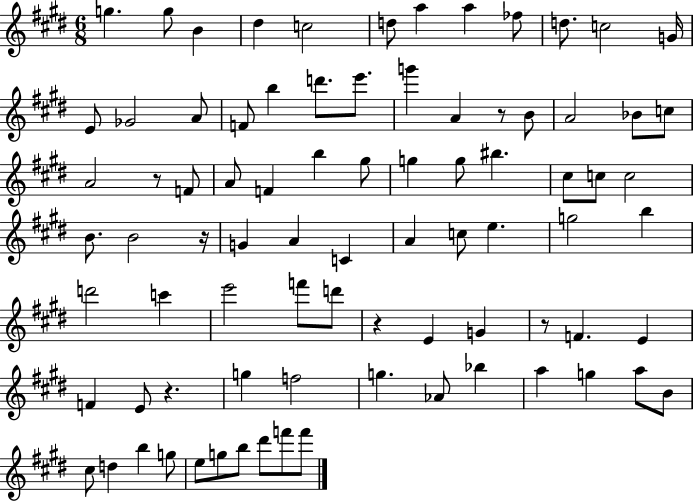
{
  \clef treble
  \numericTimeSignature
  \time 6/8
  \key e \major
  g''4. g''8 b'4 | dis''4 c''2 | d''8 a''4 a''4 fes''8 | d''8. c''2 g'16 | \break e'8 ges'2 a'8 | f'8 b''4 d'''8. e'''8. | g'''4 a'4 r8 b'8 | a'2 bes'8 c''8 | \break a'2 r8 f'8 | a'8 f'4 b''4 gis''8 | g''4 g''8 bis''4. | cis''8 c''8 c''2 | \break b'8. b'2 r16 | g'4 a'4 c'4 | a'4 c''8 e''4. | g''2 b''4 | \break d'''2 c'''4 | e'''2 f'''8 d'''8 | r4 e'4 g'4 | r8 f'4. e'4 | \break f'4 e'8 r4. | g''4 f''2 | g''4. aes'8 bes''4 | a''4 g''4 a''8 b'8 | \break cis''8 d''4 b''4 g''8 | e''8 g''8 b''8 dis'''8 f'''8 f'''8 | \bar "|."
}